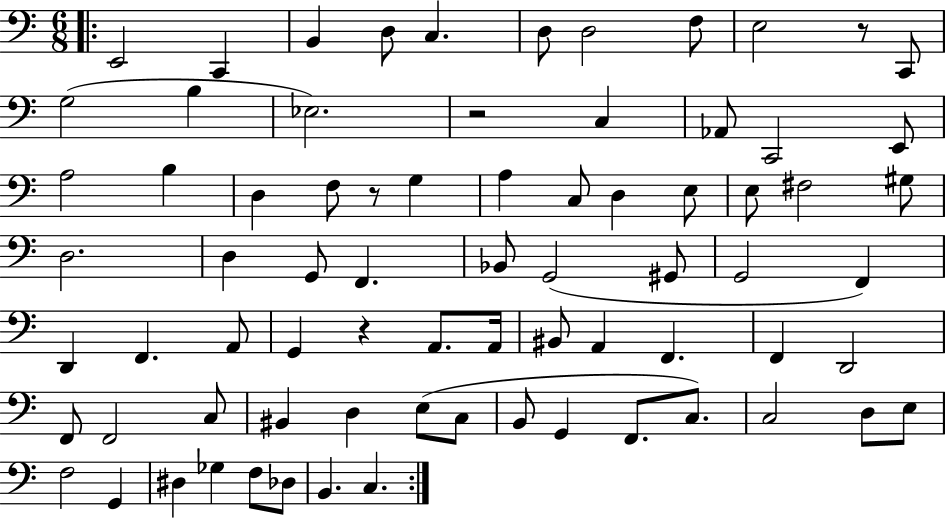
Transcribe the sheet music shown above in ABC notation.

X:1
T:
M:6/8
L:1/8
K:C clef=bass
|: E,,4 C,,2 | B,,2 D, C,3 | D, D,4 F, | E,4 z C,, |
(G,4 B,2 | _E,6) | z4 C,2 | _A,, C,,4 E,, |
A,4 B,2 | D,2 F, z G,2 | A,2 C, D,2 E, | E, ^F,4 ^G, |
D,6 | D,2 G,, F,,3 | _B,, (G,,4 ^G,, | G,,4 F,,2) |
D,,2 F,,3 A,, | G,,2 z2 A,,3/2 A,,/2 | ^B,, A,,2 F,,3 | F,,2 D,,4 |
F,, F,,4 C, | ^B,,2 D,2 (E, C, | B,, G,,2 F,,3/2 C,3/2) | C,4 D, E, |
F,4 G,,2 | ^D,2 _G,2 F, _D, | B,,3 C,3 :|